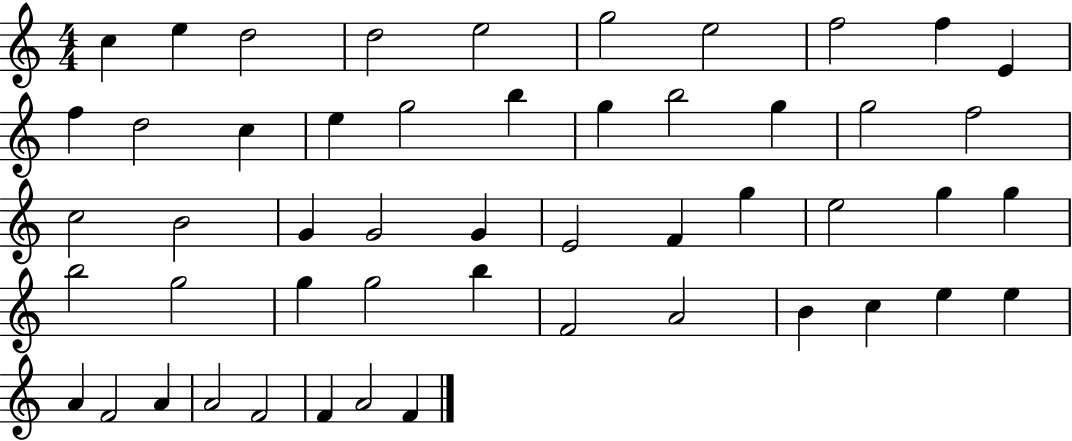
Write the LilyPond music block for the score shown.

{
  \clef treble
  \numericTimeSignature
  \time 4/4
  \key c \major
  c''4 e''4 d''2 | d''2 e''2 | g''2 e''2 | f''2 f''4 e'4 | \break f''4 d''2 c''4 | e''4 g''2 b''4 | g''4 b''2 g''4 | g''2 f''2 | \break c''2 b'2 | g'4 g'2 g'4 | e'2 f'4 g''4 | e''2 g''4 g''4 | \break b''2 g''2 | g''4 g''2 b''4 | f'2 a'2 | b'4 c''4 e''4 e''4 | \break a'4 f'2 a'4 | a'2 f'2 | f'4 a'2 f'4 | \bar "|."
}